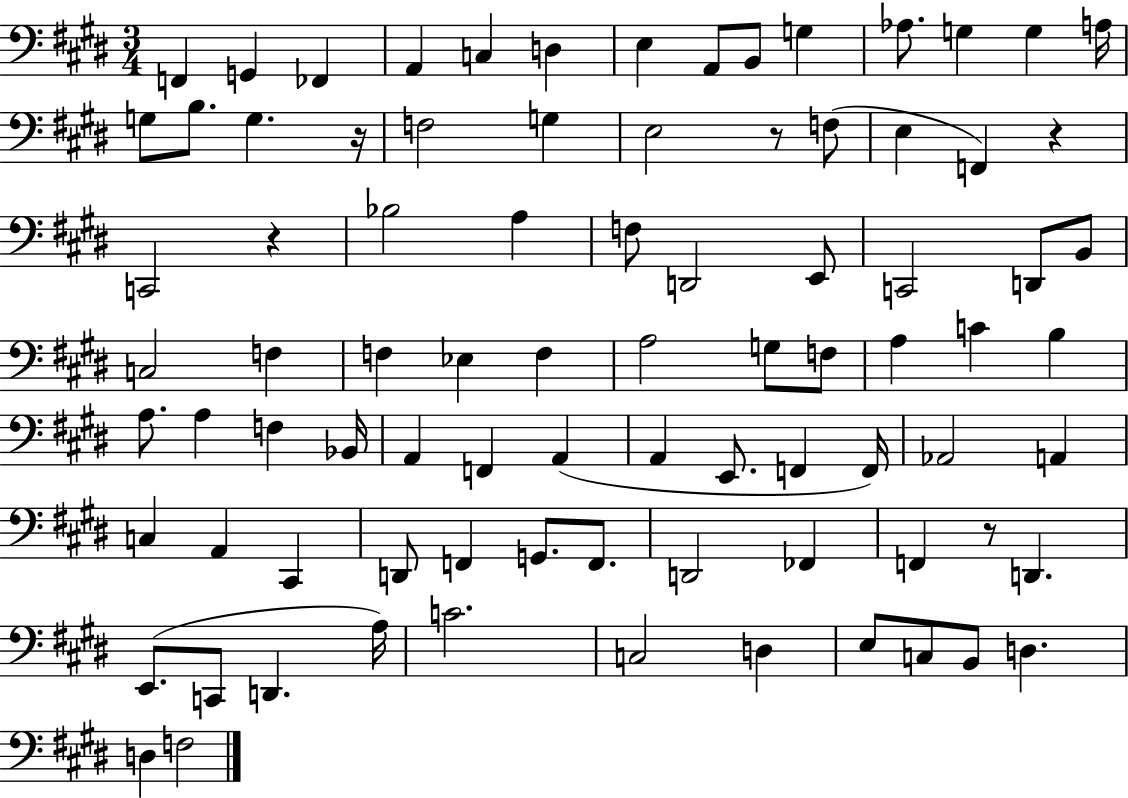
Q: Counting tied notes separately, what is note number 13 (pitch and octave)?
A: G3